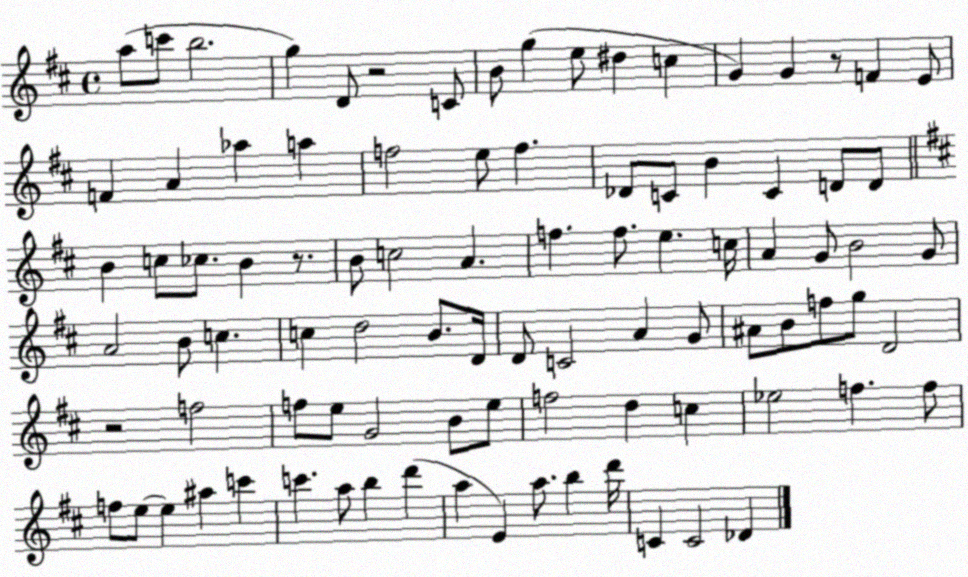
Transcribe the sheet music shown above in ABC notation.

X:1
T:
M:C
L:1/8
K:D
(a =c' b6 | g2) D z4 =C | B (g2 e ^d2 =c2 | G2) G2 z =F2 E |
=F2 A2 _a2 =a2 | =f4 e =f3 | _D =C B2 =C2 =D =D ||
K:D
B2 =c _c3/2 B2 z3/2 | B =c4 A3 | =f3 =f3/2 e3 =c/2 | A2 G B4 G |
A4 B =c3 | =c2 d4 B3/2 D/2 | D =C4 A2 G | ^A B =f g D4 |
z4 =f4 | =f e G4 B e | =f4 d2 =c2 | _e4 =f3 =f |
=f e- e2 ^a2 =c'2 | =c'3 a b2 (d'2 | a2 E2) a3/2 b2 d'/2 | =C2 =C4 _D2 |]